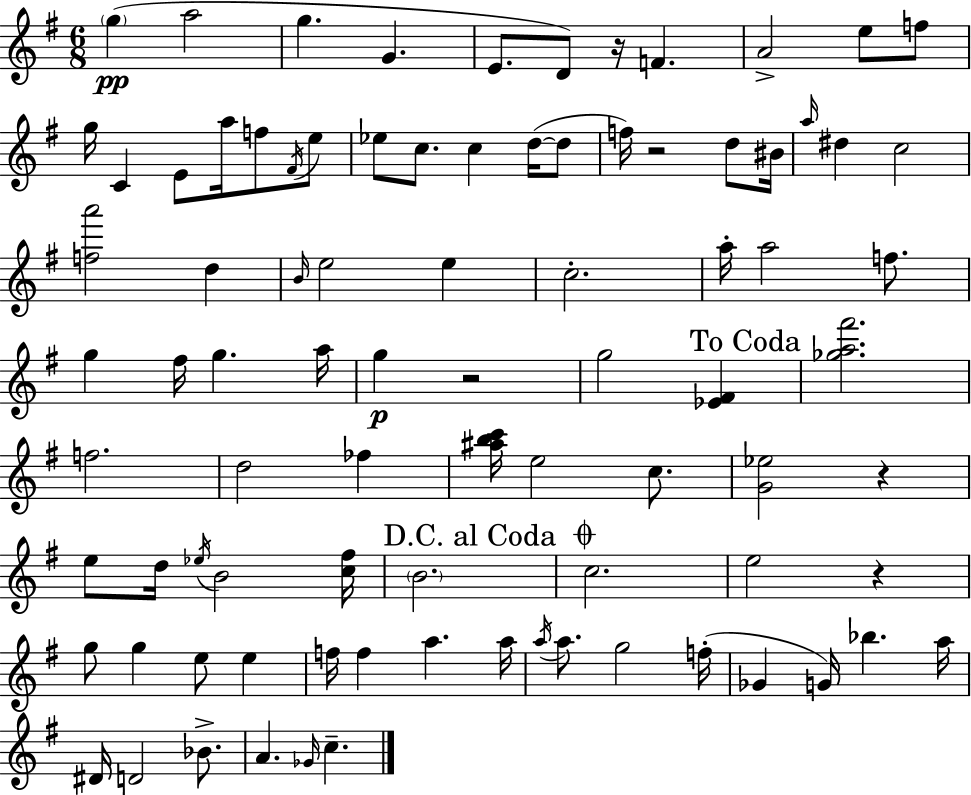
X:1
T:
M:6/8
L:1/8
K:G
(!pp!g2 a4 | g3 G3 | E3/2 D) z/2 =F3 | !accent!A4 e =f |
g/2 C2 E a/2 =f {/^F/2} e | _e c3/2 c2 (d/2- d | =f/2) z4 d ^B/2 | {a/2} ^d2 c4 |
[=fa']4 d2 | {B/2} e4 e2 | .c6 | .a/2 a4 =f3/2 |
g2 f/2 g3 a/2 | !p!g2 z4 | g4 [_EF]2 "^To Coda"| [_gaf']6 |
=f6 | d4 _f2 | [^abc']/2 e4 c3/2 | [G_e]4 z2 |
e d/2 {/_e/2} B4 [cf]/2 | B6 "^D.C. al Coda"| !coda!c6 | e4 z2 |
g g2 e e2 | =f/2 =f2 a3 a/2 | {/a/2} a3/2 g4 (.=f/2 | _G2 =G/2) _b3 a/2 |
^D/2 =D4 !accent!_B3/2 | A3 {_G/2} !tenuto!c3 |]